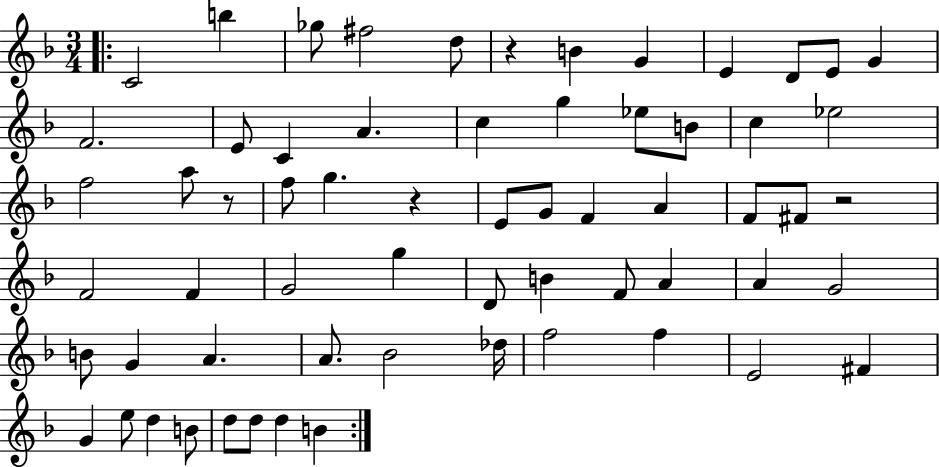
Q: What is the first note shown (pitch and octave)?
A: C4